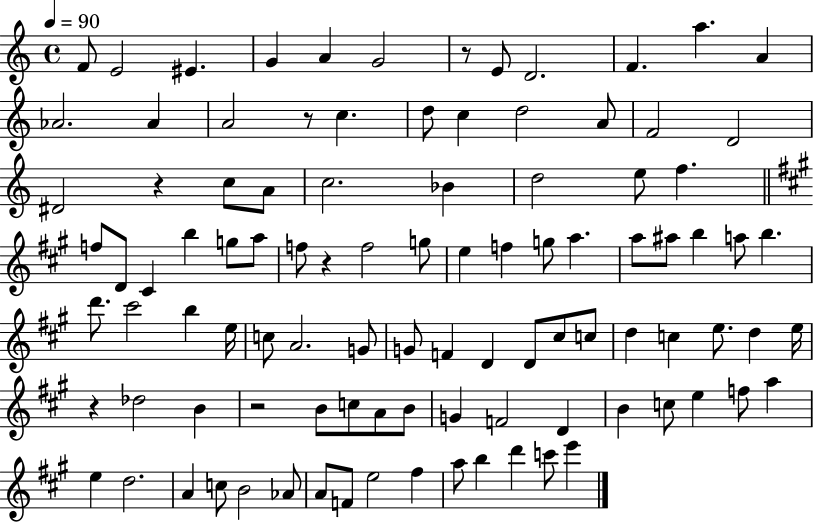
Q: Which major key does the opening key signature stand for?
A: C major